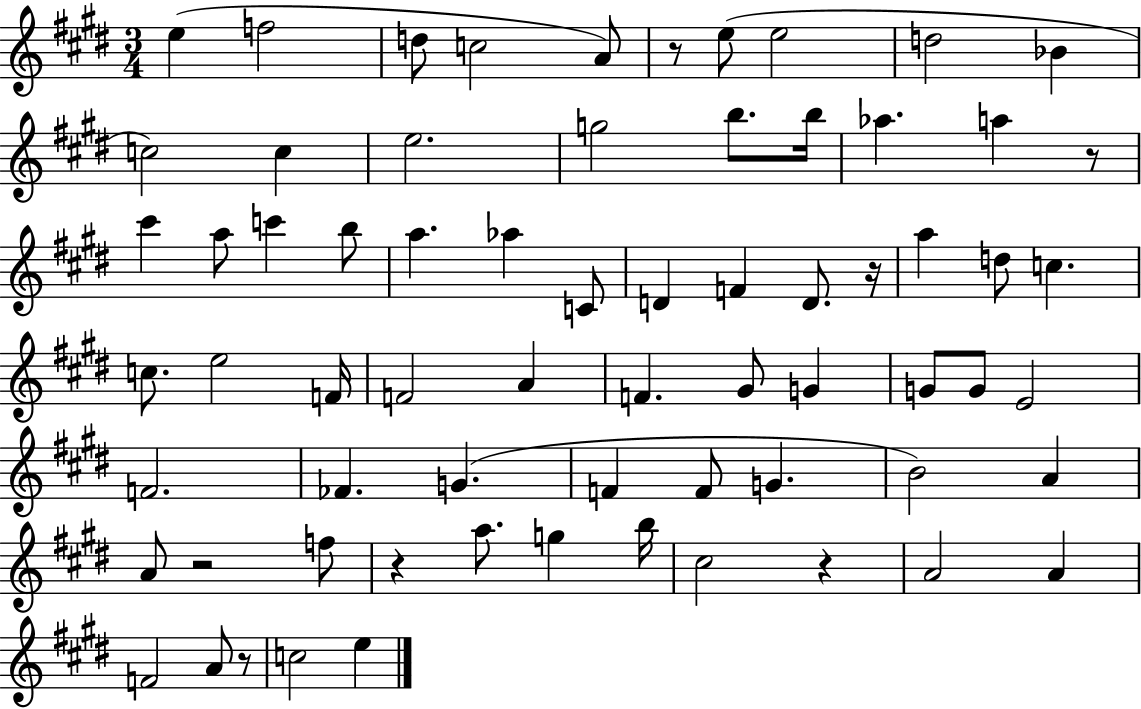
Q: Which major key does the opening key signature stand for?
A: E major